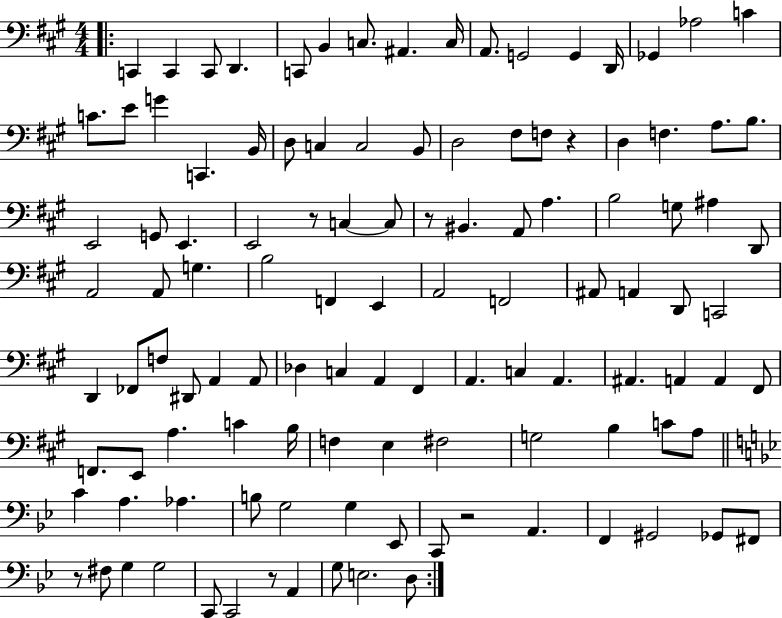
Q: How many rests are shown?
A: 6